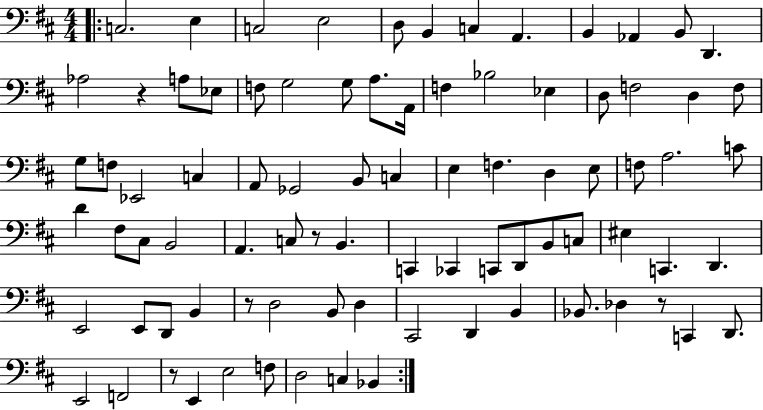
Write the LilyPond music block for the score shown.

{
  \clef bass
  \numericTimeSignature
  \time 4/4
  \key d \major
  \repeat volta 2 { \bar ".|:" c2. e4 | c2 e2 | d8 b,4 c4 a,4. | b,4 aes,4 b,8 d,4. | \break aes2 r4 a8 ees8 | f8 g2 g8 a8. a,16 | f4 bes2 ees4 | d8 f2 d4 f8 | \break g8 f8 ees,2 c4 | a,8 ges,2 b,8 c4 | e4 f4. d4 e8 | f8 a2. c'8 | \break d'4 fis8 cis8 b,2 | a,4. c8 r8 b,4. | c,4 ces,4 c,8 d,8 b,8 c8 | eis4 c,4. d,4. | \break e,2 e,8 d,8 b,4 | r8 d2 b,8 d4 | cis,2 d,4 b,4 | bes,8. des4 r8 c,4 d,8. | \break e,2 f,2 | r8 e,4 e2 f8 | d2 c4 bes,4 | }
}